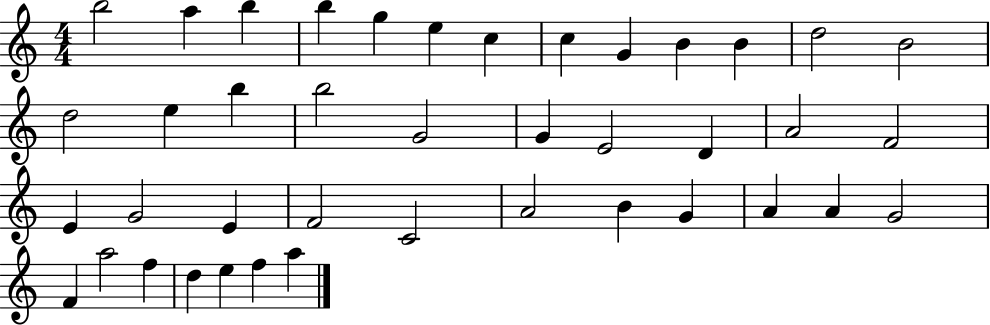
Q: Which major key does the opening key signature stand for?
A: C major